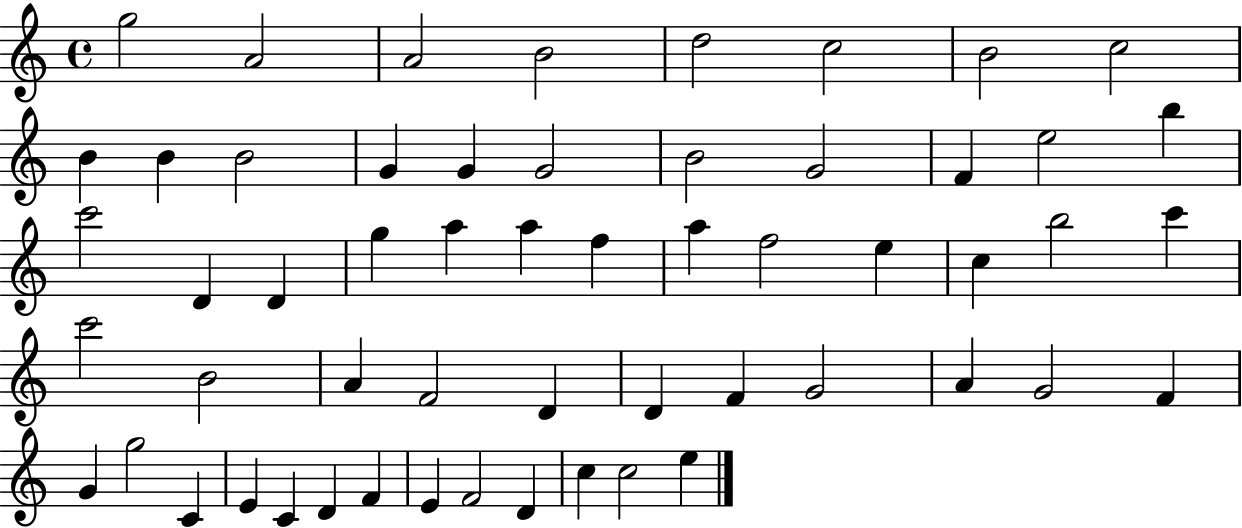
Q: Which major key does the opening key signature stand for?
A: C major